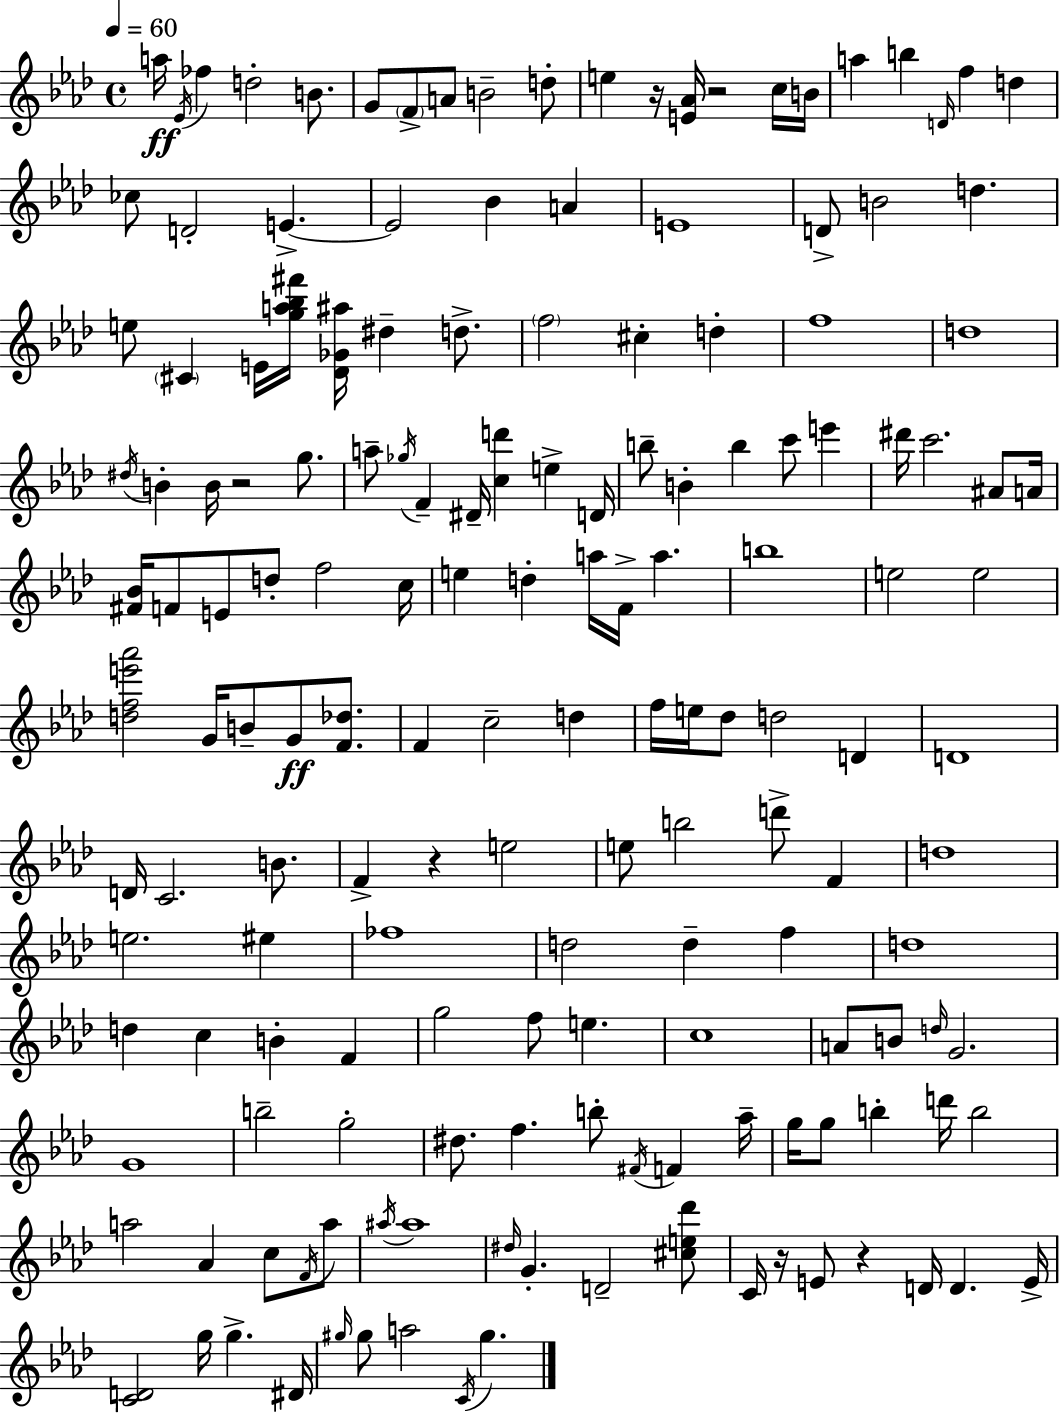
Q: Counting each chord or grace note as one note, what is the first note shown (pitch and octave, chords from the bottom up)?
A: A5